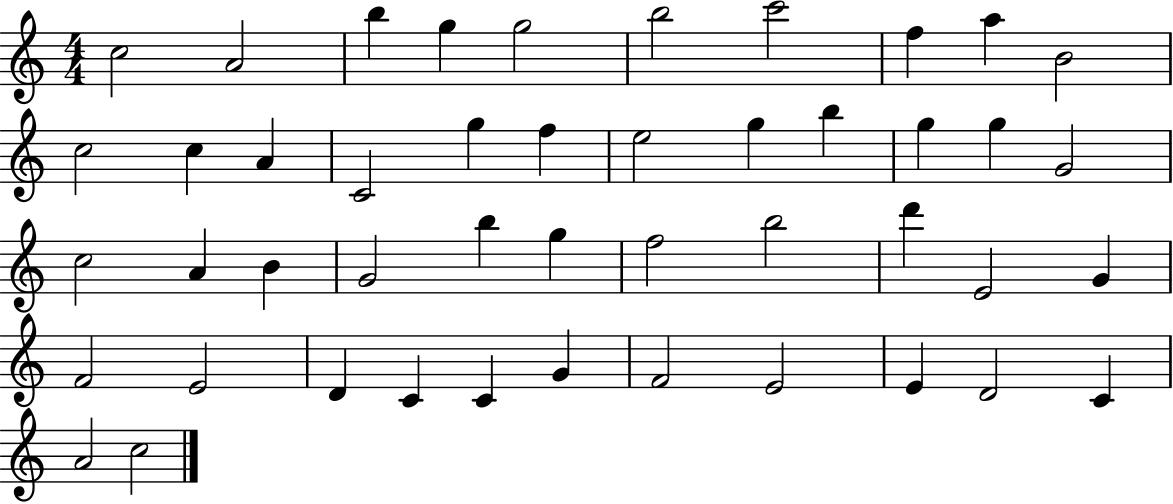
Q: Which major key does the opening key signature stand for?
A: C major